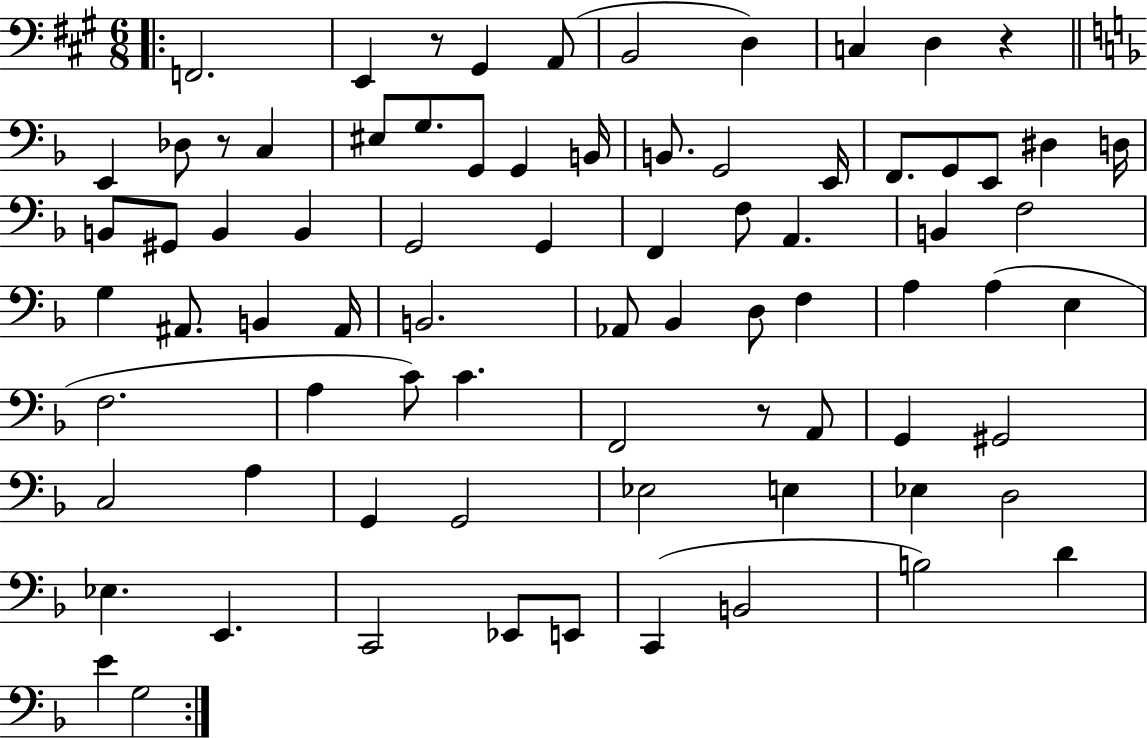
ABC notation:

X:1
T:
M:6/8
L:1/8
K:A clef=bass
|: =F,,6 | E,,2 z G,,2 (A,, | B,,4 D,2) | =C,2 D,2 z2 ||
K:Dm clef=bass
E,,2 _D, z C,2 | ^E, G,3/2 G,, G,,2 =B,,/2 | =B,,3/2 G,,4 E,,/2 | F,,3/2 G,, E,, ^D,2 =D,/2 |
=B,, ^G,, =B,,2 =B,,2 | G,,4 G,,2 | F,,2 F, A,,3 | =B,,2 F,4 |
G,2 ^A,,3/2 =B,,2 ^A,,/2 | =B,,6 | _A,, B,,2 D, F,2 | A,2 (A,2 E,2 |
F,6 | A,2 C) C3 | F,,4 z A,, | G,,2 ^G,,4 |
C,4 A,2 | G,,2 G,,4 | _E,4 =E,2 | _E,2 D,4 |
_E,3 =E,,3 | C,,4 _E,, =E,, | (C,,2 =B,,4 | =B,4) D2 |
E2 G,4 :|